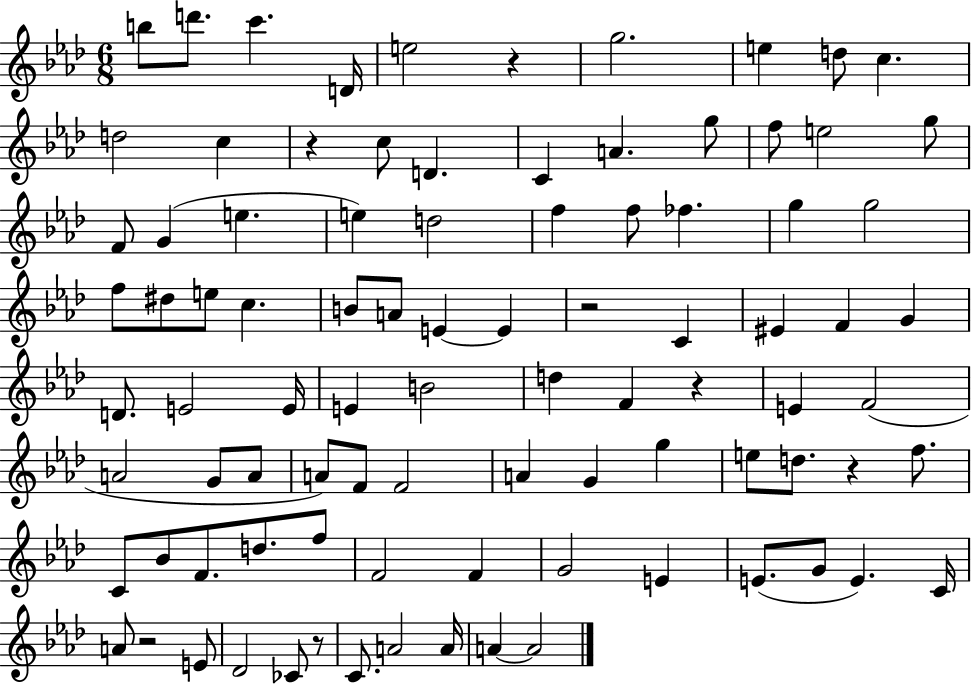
X:1
T:
M:6/8
L:1/8
K:Ab
=b =d'3/2 c'3 =D/2 | =e4 z2 | g6 | =e2 =d c3 |
=d4 c2 | z2 c =D3 | C2 =A3 g | f =e4 g |
F (G2 =e3 | =e2) =d4 | f2 f _f3 | g2 g4 |
f ^d =e c3 | =B =A =E2- =E2 | z4 C2 | ^E2 F2 G2 |
=D3/2 =E4 =E/2 | =E2 =B4 | =d2 F2 z2 | =E2 (F4 |
=A4 G =A | =A) F F4 | =A2 G2 g2 | =e =d3/2 z2 f3/2 |
C B F3/2 =d3/2 f | F4 F2 | G4 =E2 | (=E3/2 G =E3) C/2 |
=A z4 =E | D4 _C z | C3/2 =A4 =A/2 | =A2- =A4 |]